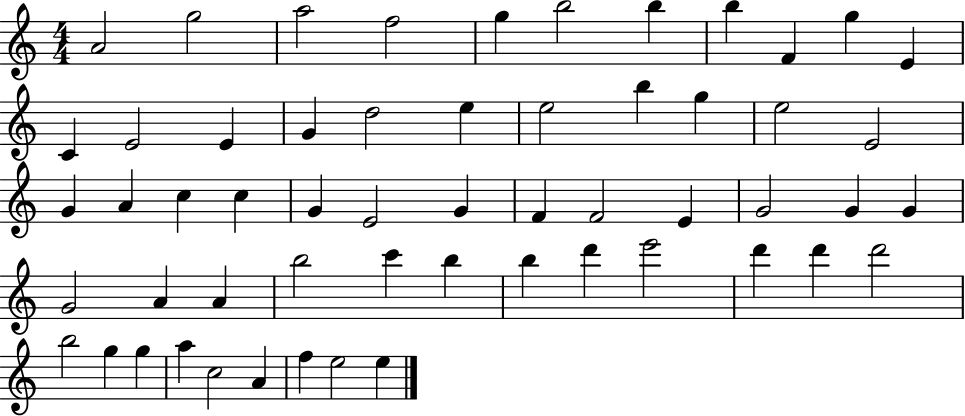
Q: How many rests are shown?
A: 0